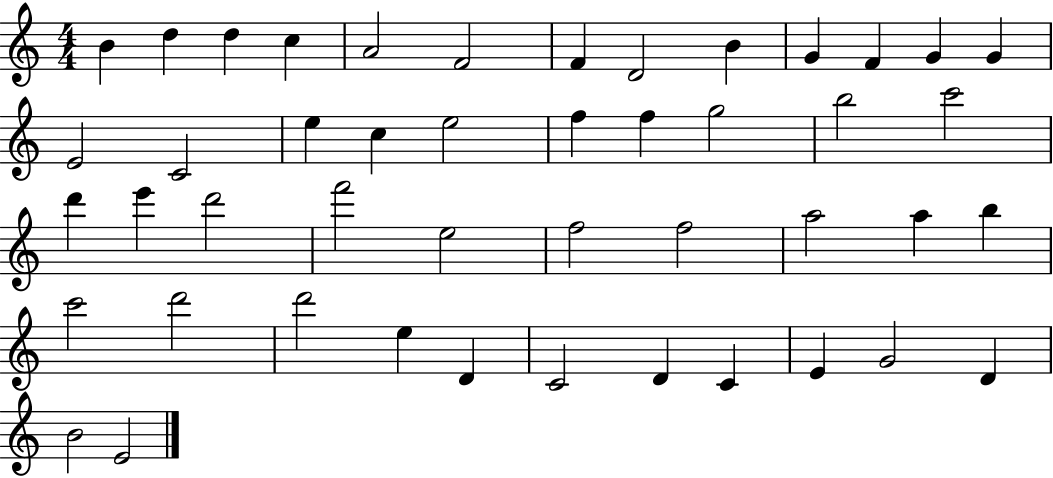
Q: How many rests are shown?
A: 0